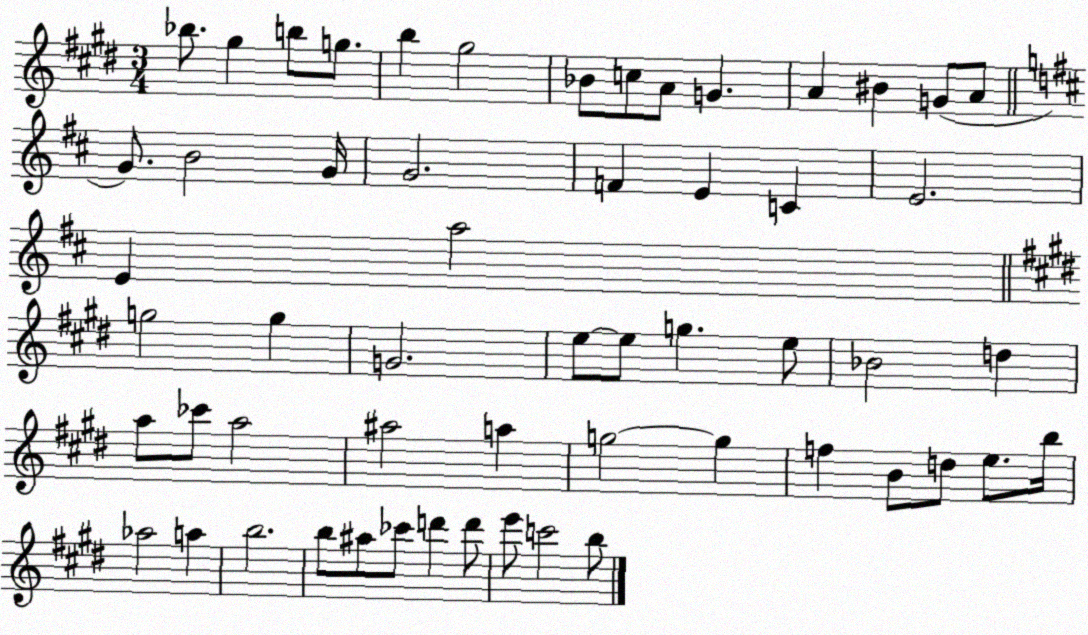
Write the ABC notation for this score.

X:1
T:
M:3/4
L:1/8
K:E
_b3/2 g2 =b =g3/2 | b2 g4 | _B =c A =G3 | A2 ^B2 (=G A ||
K:D
G3/2) B4 G/2 | G6 | =F2 E2 =C2 | E6 |
E2 a4 ||
K:E
=g4 =g2 | =G6 | e- e =g3 e | _B4 =d2 |
a _c' a4 | ^a4 =a2 | =g4- =g2 | =f2 B =d e3/2 b/2 |
_a4 =a2 | b6 | b ^a _c' =d'2 =d' | e' =c'4 b |]